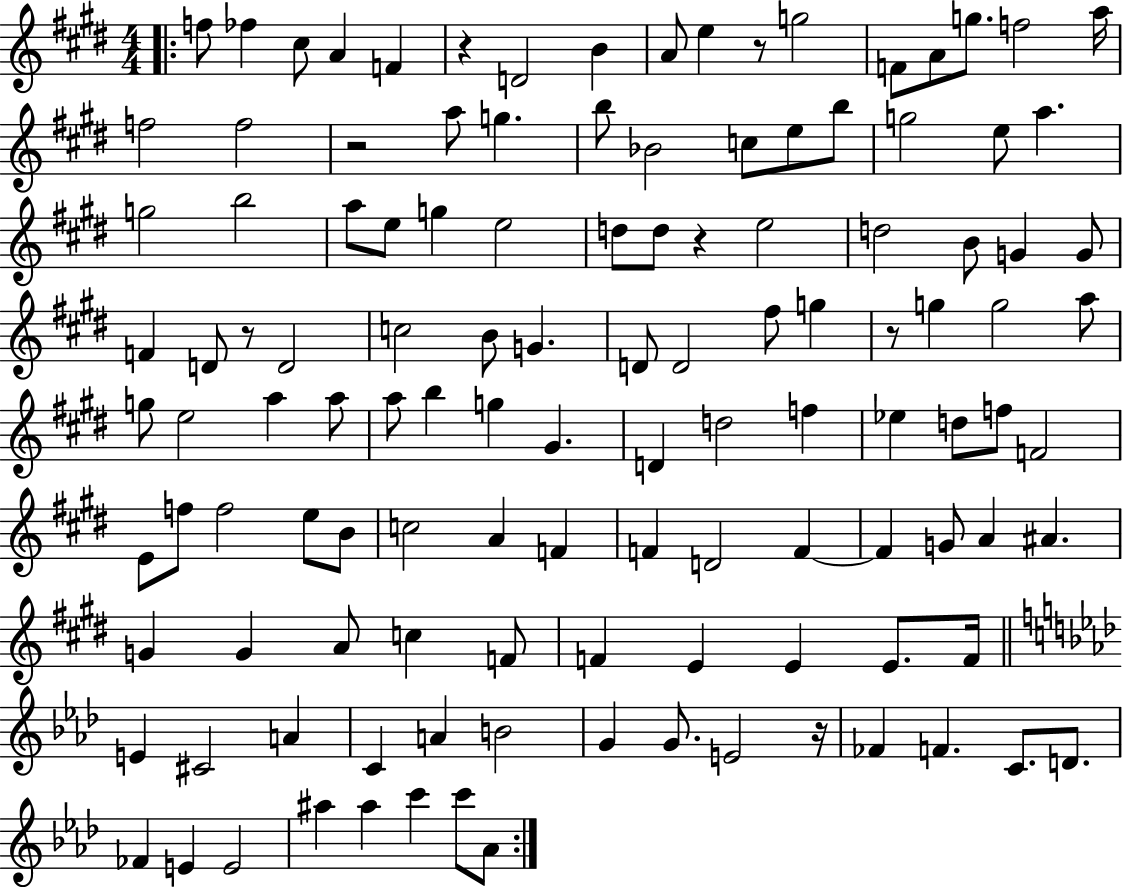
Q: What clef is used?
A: treble